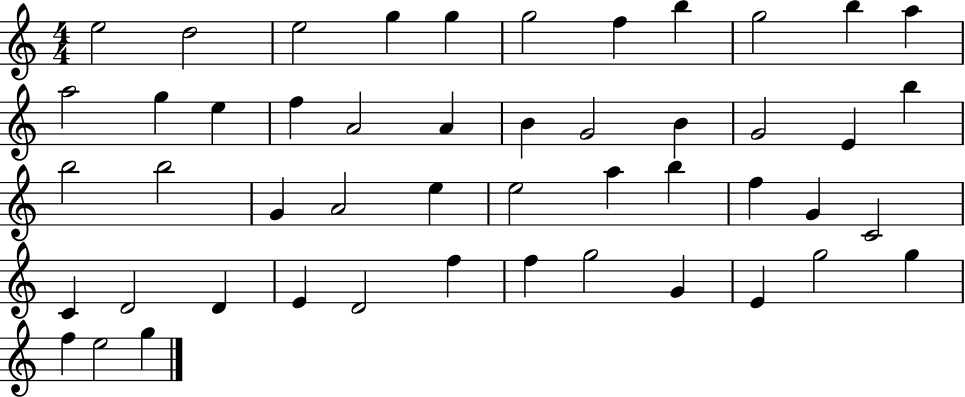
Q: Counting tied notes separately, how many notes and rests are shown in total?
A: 49